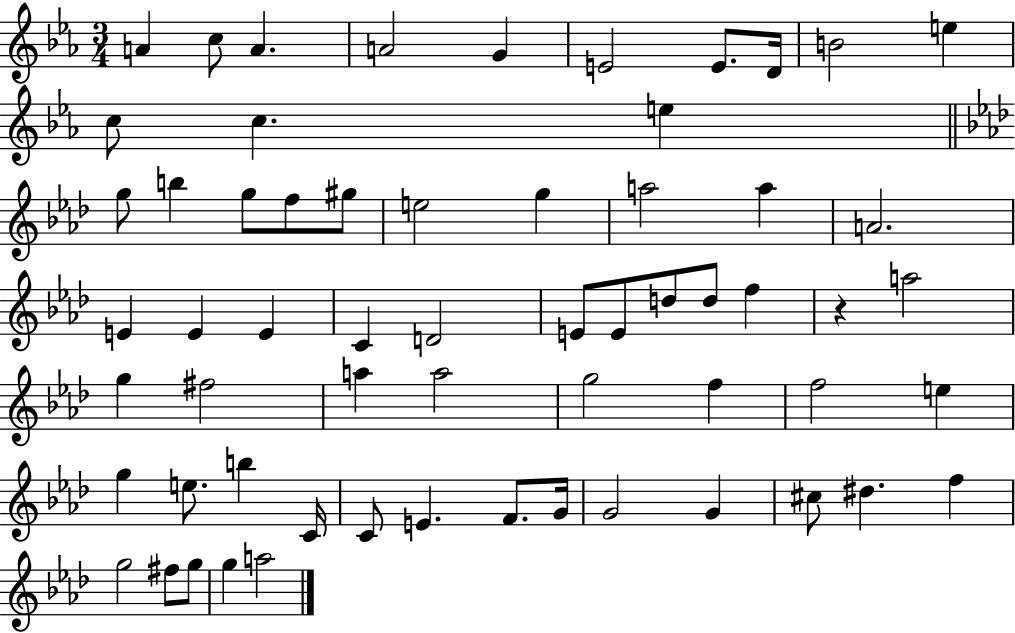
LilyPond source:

{
  \clef treble
  \numericTimeSignature
  \time 3/4
  \key ees \major
  a'4 c''8 a'4. | a'2 g'4 | e'2 e'8. d'16 | b'2 e''4 | \break c''8 c''4. e''4 | \bar "||" \break \key aes \major g''8 b''4 g''8 f''8 gis''8 | e''2 g''4 | a''2 a''4 | a'2. | \break e'4 e'4 e'4 | c'4 d'2 | e'8 e'8 d''8 d''8 f''4 | r4 a''2 | \break g''4 fis''2 | a''4 a''2 | g''2 f''4 | f''2 e''4 | \break g''4 e''8. b''4 c'16 | c'8 e'4. f'8. g'16 | g'2 g'4 | cis''8 dis''4. f''4 | \break g''2 fis''8 g''8 | g''4 a''2 | \bar "|."
}